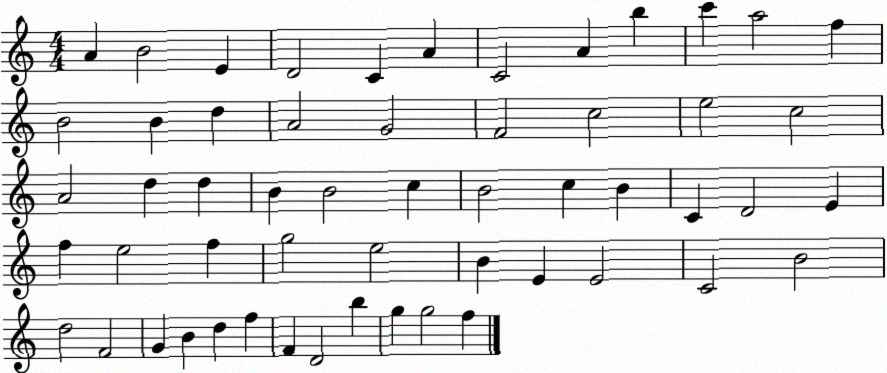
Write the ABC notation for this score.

X:1
T:
M:4/4
L:1/8
K:C
A2 B4 E2 | D4 C2 A2 | C4 A2 b2 | c'2 a4 f2 |
B4 B2 d2 | A4 G4 | F4 c4 | e4 c4 |
A4 d2 d2 | B2 B4 c2 | B4 c2 B2 | C2 D4 E2 |
f2 e4 f2 | g4 e4 | B2 E2 E4 | C4 B4 |
d4 F4 | G2 B2 d2 f2 | F2 D4 b2 | g2 g4 f2 |]